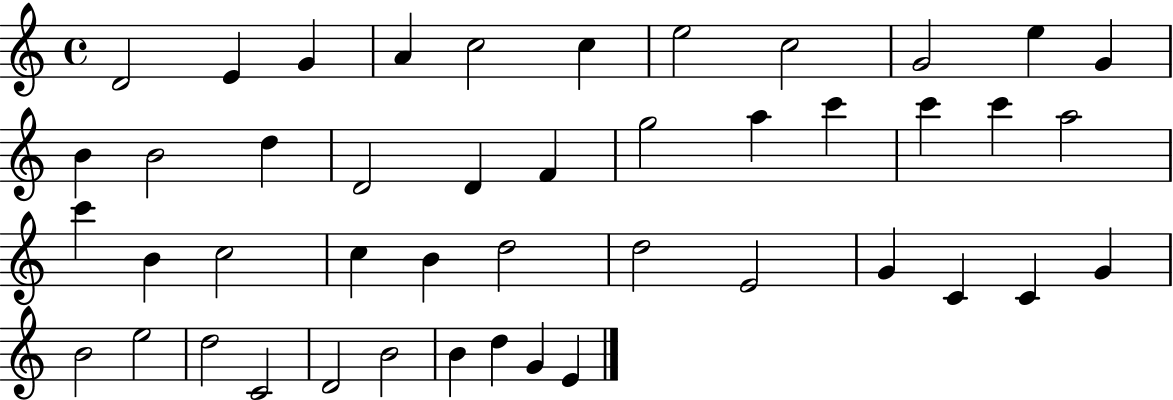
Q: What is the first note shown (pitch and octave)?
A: D4